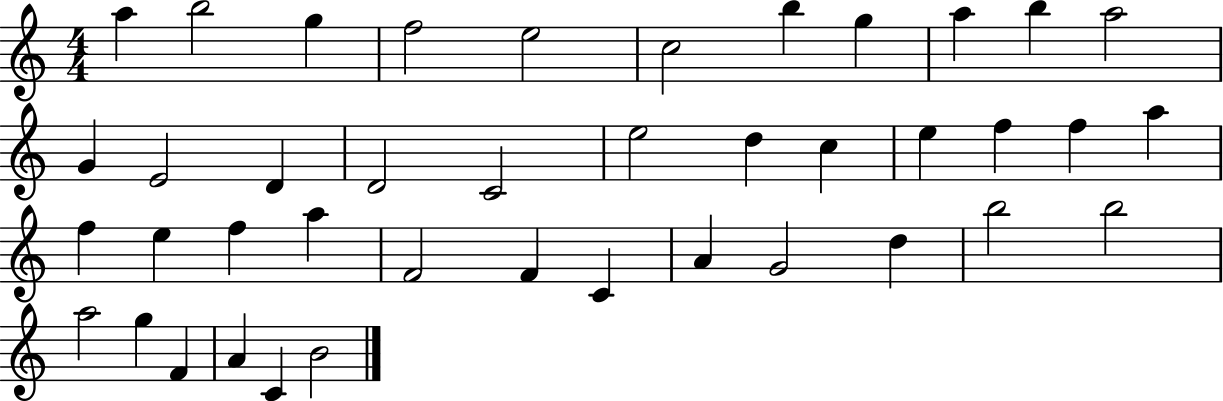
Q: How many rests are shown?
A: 0